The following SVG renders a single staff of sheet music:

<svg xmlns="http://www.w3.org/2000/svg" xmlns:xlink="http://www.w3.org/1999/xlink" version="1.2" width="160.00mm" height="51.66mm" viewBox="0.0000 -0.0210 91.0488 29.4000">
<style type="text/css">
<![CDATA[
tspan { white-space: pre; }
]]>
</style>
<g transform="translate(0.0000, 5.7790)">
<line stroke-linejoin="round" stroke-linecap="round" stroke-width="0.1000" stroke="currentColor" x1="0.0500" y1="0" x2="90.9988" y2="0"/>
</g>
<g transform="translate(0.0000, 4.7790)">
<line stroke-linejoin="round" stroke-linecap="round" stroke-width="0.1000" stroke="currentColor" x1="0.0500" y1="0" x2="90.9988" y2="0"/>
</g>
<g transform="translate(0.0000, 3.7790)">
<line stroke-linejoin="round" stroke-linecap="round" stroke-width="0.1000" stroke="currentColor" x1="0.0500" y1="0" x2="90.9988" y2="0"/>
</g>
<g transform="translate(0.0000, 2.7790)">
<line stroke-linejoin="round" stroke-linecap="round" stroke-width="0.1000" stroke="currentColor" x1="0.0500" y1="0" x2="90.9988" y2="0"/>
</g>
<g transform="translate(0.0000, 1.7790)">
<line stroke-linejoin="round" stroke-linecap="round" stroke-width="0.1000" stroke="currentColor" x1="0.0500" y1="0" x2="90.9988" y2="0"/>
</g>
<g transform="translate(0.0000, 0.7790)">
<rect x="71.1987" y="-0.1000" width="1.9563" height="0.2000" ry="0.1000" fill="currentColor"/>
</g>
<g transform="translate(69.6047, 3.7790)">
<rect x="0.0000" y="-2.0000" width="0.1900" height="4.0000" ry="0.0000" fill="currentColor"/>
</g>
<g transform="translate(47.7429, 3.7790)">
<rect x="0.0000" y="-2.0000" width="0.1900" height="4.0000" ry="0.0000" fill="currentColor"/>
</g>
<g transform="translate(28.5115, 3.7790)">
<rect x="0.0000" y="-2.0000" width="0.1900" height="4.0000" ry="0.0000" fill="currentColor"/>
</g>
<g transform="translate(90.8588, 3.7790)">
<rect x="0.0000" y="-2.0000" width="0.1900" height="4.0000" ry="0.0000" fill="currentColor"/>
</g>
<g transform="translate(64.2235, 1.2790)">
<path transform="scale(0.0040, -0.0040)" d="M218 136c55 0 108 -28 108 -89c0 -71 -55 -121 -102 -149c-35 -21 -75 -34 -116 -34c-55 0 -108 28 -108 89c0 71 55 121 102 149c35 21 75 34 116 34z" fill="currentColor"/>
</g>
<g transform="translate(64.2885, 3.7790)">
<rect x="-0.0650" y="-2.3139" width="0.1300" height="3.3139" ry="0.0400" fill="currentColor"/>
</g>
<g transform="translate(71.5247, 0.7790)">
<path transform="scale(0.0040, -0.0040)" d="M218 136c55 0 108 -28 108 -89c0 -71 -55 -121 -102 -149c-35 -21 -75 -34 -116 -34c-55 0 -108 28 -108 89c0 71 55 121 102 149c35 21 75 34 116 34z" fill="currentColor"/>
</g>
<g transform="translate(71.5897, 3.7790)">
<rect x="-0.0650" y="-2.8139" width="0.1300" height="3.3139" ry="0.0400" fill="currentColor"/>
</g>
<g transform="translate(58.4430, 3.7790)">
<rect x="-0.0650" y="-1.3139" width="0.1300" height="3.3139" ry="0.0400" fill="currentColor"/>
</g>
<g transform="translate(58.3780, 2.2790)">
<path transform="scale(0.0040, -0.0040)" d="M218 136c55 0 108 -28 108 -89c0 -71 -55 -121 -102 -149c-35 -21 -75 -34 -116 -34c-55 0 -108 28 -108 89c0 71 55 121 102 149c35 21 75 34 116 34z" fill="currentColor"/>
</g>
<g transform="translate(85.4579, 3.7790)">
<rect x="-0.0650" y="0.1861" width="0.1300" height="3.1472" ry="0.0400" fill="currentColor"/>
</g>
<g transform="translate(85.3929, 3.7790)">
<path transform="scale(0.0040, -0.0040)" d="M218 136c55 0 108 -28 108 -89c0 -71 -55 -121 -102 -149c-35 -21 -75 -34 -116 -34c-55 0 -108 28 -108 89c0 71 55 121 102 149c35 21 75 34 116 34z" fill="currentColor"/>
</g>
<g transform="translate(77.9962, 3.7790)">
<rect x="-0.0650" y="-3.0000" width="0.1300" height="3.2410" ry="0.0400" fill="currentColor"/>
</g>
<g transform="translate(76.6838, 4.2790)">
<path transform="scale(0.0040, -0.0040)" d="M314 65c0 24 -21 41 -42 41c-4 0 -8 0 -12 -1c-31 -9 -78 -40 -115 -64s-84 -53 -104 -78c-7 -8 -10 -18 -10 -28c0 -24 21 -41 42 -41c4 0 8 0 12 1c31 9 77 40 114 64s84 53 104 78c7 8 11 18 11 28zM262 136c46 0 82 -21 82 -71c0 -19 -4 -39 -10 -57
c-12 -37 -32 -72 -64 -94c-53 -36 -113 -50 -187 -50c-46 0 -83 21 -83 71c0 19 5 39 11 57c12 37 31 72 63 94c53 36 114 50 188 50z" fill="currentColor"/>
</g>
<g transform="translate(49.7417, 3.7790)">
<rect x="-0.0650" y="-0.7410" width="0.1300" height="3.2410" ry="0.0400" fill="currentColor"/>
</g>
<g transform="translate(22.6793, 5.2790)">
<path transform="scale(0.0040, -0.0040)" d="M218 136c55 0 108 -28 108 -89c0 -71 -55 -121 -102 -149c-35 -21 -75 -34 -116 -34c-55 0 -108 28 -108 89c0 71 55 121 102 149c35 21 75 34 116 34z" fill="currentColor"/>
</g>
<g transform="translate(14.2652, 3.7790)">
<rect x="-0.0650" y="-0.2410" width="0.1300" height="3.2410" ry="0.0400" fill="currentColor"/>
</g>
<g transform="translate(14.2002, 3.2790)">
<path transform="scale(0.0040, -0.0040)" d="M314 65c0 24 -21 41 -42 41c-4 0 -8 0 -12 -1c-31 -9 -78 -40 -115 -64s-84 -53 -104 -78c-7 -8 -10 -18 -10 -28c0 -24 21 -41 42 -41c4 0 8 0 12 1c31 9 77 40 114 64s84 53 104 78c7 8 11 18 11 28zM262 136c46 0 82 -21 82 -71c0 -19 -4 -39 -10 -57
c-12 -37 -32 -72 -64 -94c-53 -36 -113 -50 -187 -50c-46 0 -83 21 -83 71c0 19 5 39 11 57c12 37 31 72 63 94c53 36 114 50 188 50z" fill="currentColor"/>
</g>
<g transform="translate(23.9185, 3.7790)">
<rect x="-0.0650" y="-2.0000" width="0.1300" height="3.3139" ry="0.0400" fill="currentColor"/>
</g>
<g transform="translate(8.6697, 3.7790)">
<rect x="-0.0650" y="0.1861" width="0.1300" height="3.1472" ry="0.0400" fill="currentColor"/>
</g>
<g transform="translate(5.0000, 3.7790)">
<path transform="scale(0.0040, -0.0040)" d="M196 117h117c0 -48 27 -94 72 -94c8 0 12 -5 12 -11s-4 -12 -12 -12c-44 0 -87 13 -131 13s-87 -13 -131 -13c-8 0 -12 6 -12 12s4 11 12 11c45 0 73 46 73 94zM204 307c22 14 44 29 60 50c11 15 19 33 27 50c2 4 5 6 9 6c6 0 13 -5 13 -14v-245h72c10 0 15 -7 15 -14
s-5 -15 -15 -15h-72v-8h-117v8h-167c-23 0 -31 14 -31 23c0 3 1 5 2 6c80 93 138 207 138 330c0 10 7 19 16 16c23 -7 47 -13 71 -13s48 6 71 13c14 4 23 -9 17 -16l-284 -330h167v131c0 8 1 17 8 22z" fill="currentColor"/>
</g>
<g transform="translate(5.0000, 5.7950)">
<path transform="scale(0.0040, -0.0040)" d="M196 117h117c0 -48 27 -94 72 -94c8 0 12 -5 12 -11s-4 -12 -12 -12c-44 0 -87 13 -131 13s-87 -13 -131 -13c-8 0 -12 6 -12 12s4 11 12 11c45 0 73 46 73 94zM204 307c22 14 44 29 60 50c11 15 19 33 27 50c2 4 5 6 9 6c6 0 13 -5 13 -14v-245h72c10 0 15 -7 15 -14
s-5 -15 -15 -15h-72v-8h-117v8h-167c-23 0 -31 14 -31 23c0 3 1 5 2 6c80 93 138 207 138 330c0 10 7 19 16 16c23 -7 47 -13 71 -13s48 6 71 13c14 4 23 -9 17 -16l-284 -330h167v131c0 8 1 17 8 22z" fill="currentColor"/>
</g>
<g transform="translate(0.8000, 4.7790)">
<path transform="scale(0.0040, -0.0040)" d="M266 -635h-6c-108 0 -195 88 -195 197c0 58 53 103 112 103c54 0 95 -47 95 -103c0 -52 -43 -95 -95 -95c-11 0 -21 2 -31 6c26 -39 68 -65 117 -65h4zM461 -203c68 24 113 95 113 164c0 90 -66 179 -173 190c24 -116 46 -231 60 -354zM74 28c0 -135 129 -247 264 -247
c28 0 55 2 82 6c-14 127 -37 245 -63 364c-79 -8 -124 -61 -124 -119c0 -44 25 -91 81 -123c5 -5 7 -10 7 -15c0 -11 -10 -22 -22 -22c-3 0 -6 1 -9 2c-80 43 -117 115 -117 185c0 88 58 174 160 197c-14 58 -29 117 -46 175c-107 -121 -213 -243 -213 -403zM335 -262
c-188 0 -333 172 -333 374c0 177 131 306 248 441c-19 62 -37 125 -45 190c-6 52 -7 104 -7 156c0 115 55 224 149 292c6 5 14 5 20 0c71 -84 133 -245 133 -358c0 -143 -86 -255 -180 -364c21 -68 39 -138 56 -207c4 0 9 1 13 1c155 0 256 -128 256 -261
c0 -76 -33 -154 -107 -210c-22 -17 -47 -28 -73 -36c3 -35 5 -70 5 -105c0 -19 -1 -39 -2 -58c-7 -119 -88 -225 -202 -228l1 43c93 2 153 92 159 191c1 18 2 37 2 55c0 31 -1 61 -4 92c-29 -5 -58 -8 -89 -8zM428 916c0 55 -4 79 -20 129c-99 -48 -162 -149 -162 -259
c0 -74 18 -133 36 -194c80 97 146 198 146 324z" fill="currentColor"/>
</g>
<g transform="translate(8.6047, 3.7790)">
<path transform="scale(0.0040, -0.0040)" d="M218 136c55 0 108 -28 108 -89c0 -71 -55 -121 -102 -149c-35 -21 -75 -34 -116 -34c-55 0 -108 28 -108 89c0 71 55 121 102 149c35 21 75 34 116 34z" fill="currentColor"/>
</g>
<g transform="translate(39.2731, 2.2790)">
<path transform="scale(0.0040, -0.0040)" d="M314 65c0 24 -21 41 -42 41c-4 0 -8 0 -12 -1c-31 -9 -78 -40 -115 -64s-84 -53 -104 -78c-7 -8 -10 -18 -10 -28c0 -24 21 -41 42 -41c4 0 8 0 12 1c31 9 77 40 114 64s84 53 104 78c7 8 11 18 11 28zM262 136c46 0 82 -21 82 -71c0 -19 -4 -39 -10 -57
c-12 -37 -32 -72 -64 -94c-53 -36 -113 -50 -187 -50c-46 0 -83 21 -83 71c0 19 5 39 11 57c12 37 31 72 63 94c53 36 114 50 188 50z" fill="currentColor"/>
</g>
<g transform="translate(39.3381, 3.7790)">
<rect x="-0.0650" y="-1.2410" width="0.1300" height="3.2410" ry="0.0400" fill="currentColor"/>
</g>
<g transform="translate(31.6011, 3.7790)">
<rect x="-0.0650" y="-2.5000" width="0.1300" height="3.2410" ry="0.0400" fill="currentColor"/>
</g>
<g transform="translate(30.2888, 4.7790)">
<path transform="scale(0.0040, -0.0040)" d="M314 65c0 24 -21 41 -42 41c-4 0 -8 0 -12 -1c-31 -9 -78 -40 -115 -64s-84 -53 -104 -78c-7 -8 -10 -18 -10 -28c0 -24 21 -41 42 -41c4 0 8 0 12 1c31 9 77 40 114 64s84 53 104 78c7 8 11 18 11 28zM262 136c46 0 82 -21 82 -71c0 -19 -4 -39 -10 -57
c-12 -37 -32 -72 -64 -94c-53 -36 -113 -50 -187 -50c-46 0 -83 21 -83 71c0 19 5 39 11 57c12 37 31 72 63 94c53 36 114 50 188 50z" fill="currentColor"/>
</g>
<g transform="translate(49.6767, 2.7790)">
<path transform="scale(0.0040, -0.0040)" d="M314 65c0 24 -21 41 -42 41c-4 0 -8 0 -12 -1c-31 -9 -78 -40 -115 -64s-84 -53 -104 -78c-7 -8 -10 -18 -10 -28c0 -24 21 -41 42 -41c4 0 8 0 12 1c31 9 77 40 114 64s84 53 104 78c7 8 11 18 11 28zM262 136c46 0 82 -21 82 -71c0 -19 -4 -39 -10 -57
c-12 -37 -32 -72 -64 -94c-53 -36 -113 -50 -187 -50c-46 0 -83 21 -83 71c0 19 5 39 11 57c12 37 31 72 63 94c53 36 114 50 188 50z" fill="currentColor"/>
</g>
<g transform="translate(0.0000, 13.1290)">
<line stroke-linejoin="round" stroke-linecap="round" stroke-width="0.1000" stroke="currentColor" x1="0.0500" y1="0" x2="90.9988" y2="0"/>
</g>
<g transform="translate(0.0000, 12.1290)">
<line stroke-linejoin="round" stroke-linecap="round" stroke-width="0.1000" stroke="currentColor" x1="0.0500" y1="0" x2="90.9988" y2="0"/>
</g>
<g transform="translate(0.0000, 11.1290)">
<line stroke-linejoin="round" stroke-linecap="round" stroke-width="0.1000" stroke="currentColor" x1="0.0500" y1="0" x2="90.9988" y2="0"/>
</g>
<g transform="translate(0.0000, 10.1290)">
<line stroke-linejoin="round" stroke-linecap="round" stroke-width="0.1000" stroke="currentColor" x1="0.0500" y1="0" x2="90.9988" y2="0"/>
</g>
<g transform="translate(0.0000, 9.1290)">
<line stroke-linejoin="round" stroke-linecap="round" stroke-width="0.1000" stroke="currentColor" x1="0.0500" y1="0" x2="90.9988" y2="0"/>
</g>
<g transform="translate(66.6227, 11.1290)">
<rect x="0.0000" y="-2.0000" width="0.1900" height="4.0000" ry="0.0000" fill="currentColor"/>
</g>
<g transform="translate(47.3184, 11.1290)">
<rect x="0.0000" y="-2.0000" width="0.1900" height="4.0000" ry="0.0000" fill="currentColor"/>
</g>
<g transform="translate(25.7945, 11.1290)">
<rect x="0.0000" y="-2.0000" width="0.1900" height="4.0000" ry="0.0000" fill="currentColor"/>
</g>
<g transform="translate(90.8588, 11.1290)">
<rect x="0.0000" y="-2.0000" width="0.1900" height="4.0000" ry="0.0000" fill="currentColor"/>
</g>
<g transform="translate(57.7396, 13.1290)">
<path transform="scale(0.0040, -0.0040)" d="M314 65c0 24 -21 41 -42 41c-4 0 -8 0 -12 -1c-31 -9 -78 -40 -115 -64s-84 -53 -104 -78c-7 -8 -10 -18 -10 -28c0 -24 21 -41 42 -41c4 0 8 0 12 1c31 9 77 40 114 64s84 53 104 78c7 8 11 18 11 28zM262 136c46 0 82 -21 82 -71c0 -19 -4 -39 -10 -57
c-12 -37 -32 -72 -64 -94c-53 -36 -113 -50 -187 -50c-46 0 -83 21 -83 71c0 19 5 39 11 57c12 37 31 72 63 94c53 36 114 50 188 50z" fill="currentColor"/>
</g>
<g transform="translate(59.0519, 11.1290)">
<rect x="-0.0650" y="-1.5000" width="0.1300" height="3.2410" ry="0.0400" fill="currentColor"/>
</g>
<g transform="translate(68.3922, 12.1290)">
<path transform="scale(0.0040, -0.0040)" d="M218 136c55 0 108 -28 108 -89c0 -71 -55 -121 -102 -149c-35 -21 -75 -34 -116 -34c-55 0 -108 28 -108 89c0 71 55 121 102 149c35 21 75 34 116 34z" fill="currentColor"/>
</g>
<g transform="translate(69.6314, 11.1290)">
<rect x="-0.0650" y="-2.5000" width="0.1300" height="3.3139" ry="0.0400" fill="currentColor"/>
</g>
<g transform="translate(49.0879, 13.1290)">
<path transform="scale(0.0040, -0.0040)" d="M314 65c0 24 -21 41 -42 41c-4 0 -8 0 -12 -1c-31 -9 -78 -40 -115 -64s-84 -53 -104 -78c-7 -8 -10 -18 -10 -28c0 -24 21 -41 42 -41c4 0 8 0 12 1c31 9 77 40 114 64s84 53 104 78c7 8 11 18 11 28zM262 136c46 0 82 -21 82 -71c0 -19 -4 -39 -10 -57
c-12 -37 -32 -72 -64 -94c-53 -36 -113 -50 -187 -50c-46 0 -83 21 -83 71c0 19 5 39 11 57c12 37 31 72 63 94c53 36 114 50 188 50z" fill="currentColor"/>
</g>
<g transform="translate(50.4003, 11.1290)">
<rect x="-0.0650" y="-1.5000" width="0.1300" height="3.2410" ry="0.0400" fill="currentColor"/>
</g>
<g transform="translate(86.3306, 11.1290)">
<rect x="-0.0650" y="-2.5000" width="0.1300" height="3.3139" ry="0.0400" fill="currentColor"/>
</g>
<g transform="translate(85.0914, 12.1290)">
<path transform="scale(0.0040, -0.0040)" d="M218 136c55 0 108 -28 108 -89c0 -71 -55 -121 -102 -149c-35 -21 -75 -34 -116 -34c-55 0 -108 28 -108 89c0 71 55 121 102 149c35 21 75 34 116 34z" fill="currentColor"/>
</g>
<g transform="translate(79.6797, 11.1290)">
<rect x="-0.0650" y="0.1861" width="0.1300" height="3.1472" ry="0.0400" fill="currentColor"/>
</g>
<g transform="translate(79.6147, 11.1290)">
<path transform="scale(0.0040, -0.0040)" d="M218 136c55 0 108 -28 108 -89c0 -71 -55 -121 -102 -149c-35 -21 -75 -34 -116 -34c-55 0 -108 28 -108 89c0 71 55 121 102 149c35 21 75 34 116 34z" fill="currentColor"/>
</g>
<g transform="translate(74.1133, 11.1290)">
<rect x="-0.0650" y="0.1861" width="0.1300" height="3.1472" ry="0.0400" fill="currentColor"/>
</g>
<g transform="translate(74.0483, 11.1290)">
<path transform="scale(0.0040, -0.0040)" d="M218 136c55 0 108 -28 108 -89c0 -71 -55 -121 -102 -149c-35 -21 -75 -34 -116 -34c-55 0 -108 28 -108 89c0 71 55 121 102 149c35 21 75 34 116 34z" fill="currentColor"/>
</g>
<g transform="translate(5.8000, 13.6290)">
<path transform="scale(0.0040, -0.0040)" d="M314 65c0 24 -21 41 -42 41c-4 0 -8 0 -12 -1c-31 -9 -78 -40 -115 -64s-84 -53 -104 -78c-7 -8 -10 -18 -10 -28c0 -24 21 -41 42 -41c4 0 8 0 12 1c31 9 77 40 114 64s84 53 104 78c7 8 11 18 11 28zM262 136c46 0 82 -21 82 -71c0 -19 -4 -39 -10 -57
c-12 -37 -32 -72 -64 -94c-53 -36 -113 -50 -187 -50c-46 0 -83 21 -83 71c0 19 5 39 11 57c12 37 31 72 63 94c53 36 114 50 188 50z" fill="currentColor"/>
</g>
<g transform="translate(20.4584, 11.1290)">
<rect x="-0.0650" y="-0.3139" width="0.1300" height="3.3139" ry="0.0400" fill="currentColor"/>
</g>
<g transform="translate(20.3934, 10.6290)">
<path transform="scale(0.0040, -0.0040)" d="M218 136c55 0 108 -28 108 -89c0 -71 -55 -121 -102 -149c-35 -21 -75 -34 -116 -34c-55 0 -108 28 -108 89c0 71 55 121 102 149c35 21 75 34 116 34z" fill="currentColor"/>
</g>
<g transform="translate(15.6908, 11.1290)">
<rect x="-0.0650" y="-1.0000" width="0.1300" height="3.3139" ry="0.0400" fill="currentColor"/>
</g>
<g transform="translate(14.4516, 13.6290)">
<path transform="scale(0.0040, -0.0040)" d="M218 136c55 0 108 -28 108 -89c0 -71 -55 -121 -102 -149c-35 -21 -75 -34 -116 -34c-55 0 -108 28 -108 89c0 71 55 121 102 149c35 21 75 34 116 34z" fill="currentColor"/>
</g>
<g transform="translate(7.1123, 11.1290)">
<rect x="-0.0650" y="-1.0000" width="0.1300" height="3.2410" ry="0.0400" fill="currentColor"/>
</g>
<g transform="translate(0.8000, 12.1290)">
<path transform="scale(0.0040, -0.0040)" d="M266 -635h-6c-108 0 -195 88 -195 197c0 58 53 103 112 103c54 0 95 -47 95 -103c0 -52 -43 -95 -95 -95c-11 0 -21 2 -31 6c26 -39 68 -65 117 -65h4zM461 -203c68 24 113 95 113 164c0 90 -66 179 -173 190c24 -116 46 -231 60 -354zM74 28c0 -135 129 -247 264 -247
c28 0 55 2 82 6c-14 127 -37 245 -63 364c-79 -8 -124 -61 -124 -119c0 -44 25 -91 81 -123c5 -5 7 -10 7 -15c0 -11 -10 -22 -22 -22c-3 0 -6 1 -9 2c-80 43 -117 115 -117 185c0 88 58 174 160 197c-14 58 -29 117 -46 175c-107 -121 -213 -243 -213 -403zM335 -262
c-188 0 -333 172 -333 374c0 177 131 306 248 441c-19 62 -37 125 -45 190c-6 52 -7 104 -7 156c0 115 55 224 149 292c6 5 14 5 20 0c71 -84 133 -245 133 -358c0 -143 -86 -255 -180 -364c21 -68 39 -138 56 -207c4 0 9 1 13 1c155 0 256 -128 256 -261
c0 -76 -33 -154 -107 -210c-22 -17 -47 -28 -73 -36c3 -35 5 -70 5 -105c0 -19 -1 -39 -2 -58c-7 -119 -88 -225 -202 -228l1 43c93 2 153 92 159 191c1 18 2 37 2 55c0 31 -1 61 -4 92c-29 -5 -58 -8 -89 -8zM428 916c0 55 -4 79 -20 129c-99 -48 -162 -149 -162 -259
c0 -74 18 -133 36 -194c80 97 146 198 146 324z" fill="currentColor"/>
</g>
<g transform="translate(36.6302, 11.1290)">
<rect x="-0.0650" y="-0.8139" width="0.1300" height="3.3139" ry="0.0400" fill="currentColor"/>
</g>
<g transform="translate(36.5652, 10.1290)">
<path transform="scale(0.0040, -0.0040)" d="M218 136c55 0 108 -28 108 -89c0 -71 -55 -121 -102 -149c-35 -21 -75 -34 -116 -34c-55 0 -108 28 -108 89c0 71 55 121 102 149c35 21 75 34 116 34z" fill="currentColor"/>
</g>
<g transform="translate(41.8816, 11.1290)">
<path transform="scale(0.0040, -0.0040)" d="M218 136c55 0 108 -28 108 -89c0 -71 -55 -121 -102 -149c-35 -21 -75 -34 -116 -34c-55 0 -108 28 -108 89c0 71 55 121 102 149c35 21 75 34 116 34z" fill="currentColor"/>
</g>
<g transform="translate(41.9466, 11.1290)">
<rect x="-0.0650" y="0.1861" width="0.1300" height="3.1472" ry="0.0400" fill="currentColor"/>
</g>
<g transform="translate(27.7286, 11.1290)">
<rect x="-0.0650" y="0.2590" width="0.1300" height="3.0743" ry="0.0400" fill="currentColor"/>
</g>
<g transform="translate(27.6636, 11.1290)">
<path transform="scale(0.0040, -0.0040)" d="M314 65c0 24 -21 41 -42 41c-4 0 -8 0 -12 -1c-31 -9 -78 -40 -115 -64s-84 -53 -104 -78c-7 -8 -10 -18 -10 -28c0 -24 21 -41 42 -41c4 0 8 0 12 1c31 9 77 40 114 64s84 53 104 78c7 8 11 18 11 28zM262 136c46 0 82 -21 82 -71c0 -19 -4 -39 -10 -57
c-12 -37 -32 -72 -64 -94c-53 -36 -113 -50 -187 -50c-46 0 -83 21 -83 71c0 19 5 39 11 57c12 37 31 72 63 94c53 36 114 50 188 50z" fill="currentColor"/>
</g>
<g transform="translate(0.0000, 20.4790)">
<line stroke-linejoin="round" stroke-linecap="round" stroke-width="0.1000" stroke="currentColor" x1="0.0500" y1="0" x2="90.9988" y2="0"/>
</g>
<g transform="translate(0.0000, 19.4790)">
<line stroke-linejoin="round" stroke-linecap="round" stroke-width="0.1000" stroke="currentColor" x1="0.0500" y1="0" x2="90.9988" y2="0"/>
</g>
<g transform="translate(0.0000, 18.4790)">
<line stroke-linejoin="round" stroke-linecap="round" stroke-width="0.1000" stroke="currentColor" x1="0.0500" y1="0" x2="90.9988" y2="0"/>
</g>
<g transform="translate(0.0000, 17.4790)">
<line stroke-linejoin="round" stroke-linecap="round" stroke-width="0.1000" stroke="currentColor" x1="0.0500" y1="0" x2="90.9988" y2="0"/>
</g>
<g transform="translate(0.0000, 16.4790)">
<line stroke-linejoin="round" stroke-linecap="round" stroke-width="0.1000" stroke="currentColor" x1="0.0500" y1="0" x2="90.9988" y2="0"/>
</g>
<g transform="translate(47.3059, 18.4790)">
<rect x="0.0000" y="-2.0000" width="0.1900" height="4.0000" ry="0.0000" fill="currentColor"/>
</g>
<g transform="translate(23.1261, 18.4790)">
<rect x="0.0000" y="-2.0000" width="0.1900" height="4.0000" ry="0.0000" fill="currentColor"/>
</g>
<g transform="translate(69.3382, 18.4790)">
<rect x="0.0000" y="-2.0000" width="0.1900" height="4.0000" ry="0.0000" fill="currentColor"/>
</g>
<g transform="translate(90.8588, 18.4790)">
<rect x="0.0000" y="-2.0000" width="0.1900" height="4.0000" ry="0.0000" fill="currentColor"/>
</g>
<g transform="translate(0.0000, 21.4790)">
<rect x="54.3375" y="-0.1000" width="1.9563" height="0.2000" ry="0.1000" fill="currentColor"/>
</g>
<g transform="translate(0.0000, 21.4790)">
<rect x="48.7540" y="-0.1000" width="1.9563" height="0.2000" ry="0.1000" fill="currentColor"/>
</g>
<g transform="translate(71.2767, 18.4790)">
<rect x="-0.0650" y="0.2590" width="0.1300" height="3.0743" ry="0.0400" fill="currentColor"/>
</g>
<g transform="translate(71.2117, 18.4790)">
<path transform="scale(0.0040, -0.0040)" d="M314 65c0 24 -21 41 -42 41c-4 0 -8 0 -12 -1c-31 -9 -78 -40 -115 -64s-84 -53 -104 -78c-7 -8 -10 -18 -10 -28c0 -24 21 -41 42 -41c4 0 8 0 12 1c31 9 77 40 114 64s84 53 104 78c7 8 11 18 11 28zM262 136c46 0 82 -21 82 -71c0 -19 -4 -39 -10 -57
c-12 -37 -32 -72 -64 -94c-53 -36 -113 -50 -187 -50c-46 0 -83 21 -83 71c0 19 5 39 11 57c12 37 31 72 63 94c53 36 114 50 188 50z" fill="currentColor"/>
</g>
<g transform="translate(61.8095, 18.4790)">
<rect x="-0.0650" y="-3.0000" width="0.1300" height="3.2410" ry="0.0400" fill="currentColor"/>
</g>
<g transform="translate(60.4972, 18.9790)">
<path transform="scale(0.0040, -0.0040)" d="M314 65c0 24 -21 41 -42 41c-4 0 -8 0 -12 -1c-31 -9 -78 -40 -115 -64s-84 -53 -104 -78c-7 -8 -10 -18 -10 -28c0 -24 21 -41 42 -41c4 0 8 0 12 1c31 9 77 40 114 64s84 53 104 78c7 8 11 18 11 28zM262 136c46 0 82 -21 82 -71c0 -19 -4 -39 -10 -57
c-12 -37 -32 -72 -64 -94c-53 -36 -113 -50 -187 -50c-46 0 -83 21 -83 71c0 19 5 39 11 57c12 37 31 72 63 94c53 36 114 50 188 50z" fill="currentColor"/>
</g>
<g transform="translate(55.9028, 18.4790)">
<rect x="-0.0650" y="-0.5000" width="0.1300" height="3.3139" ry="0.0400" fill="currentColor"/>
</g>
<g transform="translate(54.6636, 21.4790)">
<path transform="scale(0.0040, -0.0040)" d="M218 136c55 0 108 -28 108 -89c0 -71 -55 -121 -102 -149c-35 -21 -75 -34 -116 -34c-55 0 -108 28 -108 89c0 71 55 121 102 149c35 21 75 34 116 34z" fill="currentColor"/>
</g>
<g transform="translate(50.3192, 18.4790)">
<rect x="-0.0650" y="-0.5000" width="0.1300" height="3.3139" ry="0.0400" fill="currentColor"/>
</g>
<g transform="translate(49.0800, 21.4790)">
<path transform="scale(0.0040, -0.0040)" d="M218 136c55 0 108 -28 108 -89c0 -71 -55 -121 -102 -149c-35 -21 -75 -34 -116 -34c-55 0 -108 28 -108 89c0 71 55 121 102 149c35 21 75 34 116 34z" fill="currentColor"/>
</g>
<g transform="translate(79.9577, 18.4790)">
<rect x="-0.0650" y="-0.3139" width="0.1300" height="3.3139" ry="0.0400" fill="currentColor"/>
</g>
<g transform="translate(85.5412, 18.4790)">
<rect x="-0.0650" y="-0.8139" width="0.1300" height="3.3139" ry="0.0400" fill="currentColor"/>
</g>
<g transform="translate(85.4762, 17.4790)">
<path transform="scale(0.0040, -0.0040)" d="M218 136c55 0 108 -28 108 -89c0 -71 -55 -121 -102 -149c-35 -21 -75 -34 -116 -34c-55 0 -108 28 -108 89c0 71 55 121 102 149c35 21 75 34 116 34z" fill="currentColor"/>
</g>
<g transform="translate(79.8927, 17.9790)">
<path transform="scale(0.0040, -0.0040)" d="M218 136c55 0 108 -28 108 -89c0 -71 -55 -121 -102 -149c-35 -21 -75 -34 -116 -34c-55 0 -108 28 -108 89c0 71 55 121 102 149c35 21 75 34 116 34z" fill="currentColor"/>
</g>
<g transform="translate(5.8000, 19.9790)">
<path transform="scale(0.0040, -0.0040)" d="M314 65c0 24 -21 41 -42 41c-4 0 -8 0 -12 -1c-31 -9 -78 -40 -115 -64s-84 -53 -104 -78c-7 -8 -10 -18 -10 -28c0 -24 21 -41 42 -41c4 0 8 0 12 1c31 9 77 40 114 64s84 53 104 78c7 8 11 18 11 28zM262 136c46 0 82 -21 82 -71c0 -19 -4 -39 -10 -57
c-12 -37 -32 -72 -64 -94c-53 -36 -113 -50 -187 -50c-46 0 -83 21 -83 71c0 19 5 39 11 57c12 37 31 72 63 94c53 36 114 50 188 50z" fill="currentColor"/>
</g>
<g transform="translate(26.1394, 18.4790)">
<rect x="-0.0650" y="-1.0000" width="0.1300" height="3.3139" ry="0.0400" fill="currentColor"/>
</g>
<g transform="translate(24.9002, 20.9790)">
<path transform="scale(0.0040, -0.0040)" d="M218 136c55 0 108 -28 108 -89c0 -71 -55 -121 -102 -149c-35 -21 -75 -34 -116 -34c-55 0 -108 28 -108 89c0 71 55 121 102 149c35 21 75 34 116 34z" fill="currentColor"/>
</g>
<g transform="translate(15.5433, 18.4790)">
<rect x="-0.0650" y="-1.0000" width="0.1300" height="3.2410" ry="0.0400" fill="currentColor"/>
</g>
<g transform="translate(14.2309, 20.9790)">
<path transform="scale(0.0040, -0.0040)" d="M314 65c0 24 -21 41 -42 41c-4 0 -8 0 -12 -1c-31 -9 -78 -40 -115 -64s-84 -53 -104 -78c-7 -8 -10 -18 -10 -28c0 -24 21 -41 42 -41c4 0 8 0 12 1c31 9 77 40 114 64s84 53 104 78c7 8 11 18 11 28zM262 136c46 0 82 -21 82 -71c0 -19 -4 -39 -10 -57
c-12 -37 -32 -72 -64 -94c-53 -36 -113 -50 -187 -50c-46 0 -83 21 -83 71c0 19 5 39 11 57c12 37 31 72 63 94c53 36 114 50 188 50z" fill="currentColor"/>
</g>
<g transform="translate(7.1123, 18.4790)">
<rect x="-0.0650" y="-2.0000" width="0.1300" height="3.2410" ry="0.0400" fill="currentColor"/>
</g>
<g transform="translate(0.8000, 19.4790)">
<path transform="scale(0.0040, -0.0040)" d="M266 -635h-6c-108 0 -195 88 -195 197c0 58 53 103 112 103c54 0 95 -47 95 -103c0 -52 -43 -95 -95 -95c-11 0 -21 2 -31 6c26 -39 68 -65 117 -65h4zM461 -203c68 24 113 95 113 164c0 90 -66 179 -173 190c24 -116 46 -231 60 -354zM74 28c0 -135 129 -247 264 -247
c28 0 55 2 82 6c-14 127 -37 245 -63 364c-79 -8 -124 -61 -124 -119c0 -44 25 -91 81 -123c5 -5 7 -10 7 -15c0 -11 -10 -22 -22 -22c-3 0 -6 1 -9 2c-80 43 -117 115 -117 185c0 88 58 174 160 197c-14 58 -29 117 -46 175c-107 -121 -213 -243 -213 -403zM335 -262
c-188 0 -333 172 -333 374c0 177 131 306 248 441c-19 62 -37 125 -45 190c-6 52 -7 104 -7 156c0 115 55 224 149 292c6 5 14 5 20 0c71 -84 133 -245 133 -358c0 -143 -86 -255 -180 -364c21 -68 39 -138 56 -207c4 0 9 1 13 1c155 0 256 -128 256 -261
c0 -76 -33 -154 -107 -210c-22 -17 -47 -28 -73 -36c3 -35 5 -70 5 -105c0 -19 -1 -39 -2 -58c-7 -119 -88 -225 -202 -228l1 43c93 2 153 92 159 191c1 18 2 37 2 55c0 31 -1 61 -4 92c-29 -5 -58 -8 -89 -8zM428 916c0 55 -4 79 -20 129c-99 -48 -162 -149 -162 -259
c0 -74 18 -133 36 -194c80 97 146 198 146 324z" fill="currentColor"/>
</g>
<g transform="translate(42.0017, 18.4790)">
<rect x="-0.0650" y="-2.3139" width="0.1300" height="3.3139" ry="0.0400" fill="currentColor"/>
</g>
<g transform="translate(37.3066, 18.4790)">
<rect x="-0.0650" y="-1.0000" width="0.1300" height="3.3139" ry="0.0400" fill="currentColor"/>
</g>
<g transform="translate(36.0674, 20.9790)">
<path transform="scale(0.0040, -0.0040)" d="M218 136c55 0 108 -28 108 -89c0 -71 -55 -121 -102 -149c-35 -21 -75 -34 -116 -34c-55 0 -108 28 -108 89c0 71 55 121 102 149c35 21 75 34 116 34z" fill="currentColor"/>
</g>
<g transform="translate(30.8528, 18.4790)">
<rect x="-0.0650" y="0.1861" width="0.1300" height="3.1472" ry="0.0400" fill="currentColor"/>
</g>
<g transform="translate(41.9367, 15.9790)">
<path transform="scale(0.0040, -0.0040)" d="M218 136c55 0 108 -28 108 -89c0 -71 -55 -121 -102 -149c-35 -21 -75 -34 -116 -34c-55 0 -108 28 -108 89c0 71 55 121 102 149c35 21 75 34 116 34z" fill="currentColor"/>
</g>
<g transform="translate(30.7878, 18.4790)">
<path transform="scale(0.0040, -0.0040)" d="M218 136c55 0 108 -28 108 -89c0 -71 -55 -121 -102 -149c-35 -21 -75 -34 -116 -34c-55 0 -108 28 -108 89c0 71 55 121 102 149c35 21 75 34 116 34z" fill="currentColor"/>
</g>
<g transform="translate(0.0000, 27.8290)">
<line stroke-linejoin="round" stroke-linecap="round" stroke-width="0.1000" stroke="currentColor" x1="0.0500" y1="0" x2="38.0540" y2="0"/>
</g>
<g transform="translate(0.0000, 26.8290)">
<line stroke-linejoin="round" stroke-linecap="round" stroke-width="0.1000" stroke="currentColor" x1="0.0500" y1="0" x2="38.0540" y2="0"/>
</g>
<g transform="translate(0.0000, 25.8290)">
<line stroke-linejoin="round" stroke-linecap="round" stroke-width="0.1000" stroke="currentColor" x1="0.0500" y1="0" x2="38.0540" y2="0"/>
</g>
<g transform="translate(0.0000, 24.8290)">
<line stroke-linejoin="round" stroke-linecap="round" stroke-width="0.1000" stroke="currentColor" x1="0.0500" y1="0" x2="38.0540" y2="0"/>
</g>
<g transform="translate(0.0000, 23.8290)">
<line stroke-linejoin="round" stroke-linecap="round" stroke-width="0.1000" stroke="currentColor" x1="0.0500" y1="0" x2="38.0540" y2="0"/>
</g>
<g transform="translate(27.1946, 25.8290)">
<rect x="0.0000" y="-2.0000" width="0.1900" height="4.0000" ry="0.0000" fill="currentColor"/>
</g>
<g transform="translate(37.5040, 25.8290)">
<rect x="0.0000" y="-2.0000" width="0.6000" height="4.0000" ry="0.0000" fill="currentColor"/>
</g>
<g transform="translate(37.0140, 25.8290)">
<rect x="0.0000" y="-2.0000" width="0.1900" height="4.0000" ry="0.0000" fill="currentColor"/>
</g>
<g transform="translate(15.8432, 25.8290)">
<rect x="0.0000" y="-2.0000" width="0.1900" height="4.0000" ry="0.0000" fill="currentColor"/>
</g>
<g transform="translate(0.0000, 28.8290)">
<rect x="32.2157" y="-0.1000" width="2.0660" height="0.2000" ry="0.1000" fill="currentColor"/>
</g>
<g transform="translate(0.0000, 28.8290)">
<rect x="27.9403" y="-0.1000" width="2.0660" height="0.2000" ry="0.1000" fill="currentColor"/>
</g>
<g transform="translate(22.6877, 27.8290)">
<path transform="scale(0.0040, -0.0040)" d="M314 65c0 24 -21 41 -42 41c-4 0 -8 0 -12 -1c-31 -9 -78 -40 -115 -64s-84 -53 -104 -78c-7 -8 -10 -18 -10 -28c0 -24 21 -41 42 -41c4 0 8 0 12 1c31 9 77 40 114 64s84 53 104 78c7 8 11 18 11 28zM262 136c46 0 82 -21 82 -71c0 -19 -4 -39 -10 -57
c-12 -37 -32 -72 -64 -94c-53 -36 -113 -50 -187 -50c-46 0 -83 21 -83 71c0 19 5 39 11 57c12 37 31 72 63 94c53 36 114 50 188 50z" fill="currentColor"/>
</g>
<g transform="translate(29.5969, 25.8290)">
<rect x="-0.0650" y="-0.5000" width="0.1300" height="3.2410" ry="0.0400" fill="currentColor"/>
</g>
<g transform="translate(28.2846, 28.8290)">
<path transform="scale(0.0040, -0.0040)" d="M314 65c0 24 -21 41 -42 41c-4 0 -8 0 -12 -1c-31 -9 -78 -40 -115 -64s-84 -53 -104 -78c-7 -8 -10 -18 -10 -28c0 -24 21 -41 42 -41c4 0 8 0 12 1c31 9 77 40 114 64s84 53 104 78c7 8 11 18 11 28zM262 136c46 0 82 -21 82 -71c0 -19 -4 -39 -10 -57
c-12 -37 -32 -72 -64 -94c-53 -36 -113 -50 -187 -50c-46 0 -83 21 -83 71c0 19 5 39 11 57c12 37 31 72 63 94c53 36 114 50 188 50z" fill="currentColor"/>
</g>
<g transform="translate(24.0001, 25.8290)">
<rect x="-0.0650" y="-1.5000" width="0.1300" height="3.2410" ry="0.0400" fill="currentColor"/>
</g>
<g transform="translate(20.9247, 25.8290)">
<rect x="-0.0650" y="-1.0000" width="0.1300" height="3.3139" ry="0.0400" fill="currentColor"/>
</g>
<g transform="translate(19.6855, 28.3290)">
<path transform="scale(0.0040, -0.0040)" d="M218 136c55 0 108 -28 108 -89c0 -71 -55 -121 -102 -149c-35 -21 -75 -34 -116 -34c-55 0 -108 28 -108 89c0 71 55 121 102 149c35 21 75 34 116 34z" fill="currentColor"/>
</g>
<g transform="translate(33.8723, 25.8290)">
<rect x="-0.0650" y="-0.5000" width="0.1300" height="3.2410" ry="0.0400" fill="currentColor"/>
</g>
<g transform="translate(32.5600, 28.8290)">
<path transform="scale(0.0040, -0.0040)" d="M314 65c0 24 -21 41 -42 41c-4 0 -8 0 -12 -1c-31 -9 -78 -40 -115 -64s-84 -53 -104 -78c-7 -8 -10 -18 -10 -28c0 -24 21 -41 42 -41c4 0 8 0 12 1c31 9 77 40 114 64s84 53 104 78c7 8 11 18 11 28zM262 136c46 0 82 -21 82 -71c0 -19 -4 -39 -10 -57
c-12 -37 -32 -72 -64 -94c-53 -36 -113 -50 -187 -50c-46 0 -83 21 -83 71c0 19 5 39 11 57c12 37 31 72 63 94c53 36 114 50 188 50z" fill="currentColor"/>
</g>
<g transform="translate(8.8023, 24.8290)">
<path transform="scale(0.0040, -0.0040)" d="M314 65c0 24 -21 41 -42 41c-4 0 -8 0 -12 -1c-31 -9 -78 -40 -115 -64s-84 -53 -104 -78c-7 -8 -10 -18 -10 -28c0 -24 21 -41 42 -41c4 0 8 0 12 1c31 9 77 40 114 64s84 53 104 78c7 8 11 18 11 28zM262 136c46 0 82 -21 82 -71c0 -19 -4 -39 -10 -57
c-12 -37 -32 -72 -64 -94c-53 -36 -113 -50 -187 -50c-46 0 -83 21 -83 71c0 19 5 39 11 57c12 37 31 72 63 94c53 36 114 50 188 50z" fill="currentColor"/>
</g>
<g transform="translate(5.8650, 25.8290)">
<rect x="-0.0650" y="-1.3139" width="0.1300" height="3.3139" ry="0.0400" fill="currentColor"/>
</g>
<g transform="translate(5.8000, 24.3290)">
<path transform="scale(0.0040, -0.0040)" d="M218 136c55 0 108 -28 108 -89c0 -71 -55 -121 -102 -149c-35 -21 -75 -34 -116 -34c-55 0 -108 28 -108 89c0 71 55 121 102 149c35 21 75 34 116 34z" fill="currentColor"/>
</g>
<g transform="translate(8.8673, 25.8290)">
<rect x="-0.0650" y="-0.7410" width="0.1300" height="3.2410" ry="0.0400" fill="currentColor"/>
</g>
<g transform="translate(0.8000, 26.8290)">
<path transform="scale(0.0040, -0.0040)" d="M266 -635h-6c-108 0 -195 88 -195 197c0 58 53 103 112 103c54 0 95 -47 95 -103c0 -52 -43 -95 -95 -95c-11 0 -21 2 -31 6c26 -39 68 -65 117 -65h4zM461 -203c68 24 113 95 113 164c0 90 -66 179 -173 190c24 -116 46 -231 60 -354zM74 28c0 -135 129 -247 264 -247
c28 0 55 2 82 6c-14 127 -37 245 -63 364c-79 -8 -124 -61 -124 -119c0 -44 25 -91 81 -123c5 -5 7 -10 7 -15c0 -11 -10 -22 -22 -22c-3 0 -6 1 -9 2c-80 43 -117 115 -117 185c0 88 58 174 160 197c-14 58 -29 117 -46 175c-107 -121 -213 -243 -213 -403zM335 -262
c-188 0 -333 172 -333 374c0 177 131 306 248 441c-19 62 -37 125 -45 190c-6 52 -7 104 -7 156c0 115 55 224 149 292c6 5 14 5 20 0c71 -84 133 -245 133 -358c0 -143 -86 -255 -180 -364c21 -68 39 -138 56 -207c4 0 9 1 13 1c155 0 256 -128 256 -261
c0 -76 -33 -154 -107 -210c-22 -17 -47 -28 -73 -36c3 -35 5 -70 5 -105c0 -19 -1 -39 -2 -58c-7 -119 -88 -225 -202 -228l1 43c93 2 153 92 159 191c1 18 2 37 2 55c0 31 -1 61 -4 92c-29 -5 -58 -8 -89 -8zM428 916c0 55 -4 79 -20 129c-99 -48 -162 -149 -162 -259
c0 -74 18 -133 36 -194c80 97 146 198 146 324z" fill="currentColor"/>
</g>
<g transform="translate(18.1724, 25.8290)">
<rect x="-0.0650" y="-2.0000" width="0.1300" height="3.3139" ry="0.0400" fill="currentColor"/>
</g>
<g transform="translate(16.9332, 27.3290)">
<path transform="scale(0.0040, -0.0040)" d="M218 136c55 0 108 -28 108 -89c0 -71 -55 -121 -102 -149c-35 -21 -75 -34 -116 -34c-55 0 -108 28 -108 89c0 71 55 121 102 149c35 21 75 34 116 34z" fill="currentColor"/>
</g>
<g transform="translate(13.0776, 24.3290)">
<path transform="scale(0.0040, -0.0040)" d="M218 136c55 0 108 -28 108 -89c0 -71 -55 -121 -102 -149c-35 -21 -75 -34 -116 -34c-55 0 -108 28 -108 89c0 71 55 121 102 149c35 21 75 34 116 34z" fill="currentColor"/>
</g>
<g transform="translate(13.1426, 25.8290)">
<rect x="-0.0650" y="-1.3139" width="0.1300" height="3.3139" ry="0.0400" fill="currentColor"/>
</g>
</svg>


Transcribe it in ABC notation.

X:1
T:
M:4/4
L:1/8
K:C
B2 c4 F2 | G4 e4 | d4 e2 g2 | a2 A4 B2 |
D4 D2 c2 | B4 d2 B2 | E4 E4 | G2 B2 B2 G2 |
F4 D4 | D2 B2 D2 g2 | C2 C2 A4 | B4 c2 d2 |
e2 d4 e2 | F2 D2 E4 | C4 C4 |]